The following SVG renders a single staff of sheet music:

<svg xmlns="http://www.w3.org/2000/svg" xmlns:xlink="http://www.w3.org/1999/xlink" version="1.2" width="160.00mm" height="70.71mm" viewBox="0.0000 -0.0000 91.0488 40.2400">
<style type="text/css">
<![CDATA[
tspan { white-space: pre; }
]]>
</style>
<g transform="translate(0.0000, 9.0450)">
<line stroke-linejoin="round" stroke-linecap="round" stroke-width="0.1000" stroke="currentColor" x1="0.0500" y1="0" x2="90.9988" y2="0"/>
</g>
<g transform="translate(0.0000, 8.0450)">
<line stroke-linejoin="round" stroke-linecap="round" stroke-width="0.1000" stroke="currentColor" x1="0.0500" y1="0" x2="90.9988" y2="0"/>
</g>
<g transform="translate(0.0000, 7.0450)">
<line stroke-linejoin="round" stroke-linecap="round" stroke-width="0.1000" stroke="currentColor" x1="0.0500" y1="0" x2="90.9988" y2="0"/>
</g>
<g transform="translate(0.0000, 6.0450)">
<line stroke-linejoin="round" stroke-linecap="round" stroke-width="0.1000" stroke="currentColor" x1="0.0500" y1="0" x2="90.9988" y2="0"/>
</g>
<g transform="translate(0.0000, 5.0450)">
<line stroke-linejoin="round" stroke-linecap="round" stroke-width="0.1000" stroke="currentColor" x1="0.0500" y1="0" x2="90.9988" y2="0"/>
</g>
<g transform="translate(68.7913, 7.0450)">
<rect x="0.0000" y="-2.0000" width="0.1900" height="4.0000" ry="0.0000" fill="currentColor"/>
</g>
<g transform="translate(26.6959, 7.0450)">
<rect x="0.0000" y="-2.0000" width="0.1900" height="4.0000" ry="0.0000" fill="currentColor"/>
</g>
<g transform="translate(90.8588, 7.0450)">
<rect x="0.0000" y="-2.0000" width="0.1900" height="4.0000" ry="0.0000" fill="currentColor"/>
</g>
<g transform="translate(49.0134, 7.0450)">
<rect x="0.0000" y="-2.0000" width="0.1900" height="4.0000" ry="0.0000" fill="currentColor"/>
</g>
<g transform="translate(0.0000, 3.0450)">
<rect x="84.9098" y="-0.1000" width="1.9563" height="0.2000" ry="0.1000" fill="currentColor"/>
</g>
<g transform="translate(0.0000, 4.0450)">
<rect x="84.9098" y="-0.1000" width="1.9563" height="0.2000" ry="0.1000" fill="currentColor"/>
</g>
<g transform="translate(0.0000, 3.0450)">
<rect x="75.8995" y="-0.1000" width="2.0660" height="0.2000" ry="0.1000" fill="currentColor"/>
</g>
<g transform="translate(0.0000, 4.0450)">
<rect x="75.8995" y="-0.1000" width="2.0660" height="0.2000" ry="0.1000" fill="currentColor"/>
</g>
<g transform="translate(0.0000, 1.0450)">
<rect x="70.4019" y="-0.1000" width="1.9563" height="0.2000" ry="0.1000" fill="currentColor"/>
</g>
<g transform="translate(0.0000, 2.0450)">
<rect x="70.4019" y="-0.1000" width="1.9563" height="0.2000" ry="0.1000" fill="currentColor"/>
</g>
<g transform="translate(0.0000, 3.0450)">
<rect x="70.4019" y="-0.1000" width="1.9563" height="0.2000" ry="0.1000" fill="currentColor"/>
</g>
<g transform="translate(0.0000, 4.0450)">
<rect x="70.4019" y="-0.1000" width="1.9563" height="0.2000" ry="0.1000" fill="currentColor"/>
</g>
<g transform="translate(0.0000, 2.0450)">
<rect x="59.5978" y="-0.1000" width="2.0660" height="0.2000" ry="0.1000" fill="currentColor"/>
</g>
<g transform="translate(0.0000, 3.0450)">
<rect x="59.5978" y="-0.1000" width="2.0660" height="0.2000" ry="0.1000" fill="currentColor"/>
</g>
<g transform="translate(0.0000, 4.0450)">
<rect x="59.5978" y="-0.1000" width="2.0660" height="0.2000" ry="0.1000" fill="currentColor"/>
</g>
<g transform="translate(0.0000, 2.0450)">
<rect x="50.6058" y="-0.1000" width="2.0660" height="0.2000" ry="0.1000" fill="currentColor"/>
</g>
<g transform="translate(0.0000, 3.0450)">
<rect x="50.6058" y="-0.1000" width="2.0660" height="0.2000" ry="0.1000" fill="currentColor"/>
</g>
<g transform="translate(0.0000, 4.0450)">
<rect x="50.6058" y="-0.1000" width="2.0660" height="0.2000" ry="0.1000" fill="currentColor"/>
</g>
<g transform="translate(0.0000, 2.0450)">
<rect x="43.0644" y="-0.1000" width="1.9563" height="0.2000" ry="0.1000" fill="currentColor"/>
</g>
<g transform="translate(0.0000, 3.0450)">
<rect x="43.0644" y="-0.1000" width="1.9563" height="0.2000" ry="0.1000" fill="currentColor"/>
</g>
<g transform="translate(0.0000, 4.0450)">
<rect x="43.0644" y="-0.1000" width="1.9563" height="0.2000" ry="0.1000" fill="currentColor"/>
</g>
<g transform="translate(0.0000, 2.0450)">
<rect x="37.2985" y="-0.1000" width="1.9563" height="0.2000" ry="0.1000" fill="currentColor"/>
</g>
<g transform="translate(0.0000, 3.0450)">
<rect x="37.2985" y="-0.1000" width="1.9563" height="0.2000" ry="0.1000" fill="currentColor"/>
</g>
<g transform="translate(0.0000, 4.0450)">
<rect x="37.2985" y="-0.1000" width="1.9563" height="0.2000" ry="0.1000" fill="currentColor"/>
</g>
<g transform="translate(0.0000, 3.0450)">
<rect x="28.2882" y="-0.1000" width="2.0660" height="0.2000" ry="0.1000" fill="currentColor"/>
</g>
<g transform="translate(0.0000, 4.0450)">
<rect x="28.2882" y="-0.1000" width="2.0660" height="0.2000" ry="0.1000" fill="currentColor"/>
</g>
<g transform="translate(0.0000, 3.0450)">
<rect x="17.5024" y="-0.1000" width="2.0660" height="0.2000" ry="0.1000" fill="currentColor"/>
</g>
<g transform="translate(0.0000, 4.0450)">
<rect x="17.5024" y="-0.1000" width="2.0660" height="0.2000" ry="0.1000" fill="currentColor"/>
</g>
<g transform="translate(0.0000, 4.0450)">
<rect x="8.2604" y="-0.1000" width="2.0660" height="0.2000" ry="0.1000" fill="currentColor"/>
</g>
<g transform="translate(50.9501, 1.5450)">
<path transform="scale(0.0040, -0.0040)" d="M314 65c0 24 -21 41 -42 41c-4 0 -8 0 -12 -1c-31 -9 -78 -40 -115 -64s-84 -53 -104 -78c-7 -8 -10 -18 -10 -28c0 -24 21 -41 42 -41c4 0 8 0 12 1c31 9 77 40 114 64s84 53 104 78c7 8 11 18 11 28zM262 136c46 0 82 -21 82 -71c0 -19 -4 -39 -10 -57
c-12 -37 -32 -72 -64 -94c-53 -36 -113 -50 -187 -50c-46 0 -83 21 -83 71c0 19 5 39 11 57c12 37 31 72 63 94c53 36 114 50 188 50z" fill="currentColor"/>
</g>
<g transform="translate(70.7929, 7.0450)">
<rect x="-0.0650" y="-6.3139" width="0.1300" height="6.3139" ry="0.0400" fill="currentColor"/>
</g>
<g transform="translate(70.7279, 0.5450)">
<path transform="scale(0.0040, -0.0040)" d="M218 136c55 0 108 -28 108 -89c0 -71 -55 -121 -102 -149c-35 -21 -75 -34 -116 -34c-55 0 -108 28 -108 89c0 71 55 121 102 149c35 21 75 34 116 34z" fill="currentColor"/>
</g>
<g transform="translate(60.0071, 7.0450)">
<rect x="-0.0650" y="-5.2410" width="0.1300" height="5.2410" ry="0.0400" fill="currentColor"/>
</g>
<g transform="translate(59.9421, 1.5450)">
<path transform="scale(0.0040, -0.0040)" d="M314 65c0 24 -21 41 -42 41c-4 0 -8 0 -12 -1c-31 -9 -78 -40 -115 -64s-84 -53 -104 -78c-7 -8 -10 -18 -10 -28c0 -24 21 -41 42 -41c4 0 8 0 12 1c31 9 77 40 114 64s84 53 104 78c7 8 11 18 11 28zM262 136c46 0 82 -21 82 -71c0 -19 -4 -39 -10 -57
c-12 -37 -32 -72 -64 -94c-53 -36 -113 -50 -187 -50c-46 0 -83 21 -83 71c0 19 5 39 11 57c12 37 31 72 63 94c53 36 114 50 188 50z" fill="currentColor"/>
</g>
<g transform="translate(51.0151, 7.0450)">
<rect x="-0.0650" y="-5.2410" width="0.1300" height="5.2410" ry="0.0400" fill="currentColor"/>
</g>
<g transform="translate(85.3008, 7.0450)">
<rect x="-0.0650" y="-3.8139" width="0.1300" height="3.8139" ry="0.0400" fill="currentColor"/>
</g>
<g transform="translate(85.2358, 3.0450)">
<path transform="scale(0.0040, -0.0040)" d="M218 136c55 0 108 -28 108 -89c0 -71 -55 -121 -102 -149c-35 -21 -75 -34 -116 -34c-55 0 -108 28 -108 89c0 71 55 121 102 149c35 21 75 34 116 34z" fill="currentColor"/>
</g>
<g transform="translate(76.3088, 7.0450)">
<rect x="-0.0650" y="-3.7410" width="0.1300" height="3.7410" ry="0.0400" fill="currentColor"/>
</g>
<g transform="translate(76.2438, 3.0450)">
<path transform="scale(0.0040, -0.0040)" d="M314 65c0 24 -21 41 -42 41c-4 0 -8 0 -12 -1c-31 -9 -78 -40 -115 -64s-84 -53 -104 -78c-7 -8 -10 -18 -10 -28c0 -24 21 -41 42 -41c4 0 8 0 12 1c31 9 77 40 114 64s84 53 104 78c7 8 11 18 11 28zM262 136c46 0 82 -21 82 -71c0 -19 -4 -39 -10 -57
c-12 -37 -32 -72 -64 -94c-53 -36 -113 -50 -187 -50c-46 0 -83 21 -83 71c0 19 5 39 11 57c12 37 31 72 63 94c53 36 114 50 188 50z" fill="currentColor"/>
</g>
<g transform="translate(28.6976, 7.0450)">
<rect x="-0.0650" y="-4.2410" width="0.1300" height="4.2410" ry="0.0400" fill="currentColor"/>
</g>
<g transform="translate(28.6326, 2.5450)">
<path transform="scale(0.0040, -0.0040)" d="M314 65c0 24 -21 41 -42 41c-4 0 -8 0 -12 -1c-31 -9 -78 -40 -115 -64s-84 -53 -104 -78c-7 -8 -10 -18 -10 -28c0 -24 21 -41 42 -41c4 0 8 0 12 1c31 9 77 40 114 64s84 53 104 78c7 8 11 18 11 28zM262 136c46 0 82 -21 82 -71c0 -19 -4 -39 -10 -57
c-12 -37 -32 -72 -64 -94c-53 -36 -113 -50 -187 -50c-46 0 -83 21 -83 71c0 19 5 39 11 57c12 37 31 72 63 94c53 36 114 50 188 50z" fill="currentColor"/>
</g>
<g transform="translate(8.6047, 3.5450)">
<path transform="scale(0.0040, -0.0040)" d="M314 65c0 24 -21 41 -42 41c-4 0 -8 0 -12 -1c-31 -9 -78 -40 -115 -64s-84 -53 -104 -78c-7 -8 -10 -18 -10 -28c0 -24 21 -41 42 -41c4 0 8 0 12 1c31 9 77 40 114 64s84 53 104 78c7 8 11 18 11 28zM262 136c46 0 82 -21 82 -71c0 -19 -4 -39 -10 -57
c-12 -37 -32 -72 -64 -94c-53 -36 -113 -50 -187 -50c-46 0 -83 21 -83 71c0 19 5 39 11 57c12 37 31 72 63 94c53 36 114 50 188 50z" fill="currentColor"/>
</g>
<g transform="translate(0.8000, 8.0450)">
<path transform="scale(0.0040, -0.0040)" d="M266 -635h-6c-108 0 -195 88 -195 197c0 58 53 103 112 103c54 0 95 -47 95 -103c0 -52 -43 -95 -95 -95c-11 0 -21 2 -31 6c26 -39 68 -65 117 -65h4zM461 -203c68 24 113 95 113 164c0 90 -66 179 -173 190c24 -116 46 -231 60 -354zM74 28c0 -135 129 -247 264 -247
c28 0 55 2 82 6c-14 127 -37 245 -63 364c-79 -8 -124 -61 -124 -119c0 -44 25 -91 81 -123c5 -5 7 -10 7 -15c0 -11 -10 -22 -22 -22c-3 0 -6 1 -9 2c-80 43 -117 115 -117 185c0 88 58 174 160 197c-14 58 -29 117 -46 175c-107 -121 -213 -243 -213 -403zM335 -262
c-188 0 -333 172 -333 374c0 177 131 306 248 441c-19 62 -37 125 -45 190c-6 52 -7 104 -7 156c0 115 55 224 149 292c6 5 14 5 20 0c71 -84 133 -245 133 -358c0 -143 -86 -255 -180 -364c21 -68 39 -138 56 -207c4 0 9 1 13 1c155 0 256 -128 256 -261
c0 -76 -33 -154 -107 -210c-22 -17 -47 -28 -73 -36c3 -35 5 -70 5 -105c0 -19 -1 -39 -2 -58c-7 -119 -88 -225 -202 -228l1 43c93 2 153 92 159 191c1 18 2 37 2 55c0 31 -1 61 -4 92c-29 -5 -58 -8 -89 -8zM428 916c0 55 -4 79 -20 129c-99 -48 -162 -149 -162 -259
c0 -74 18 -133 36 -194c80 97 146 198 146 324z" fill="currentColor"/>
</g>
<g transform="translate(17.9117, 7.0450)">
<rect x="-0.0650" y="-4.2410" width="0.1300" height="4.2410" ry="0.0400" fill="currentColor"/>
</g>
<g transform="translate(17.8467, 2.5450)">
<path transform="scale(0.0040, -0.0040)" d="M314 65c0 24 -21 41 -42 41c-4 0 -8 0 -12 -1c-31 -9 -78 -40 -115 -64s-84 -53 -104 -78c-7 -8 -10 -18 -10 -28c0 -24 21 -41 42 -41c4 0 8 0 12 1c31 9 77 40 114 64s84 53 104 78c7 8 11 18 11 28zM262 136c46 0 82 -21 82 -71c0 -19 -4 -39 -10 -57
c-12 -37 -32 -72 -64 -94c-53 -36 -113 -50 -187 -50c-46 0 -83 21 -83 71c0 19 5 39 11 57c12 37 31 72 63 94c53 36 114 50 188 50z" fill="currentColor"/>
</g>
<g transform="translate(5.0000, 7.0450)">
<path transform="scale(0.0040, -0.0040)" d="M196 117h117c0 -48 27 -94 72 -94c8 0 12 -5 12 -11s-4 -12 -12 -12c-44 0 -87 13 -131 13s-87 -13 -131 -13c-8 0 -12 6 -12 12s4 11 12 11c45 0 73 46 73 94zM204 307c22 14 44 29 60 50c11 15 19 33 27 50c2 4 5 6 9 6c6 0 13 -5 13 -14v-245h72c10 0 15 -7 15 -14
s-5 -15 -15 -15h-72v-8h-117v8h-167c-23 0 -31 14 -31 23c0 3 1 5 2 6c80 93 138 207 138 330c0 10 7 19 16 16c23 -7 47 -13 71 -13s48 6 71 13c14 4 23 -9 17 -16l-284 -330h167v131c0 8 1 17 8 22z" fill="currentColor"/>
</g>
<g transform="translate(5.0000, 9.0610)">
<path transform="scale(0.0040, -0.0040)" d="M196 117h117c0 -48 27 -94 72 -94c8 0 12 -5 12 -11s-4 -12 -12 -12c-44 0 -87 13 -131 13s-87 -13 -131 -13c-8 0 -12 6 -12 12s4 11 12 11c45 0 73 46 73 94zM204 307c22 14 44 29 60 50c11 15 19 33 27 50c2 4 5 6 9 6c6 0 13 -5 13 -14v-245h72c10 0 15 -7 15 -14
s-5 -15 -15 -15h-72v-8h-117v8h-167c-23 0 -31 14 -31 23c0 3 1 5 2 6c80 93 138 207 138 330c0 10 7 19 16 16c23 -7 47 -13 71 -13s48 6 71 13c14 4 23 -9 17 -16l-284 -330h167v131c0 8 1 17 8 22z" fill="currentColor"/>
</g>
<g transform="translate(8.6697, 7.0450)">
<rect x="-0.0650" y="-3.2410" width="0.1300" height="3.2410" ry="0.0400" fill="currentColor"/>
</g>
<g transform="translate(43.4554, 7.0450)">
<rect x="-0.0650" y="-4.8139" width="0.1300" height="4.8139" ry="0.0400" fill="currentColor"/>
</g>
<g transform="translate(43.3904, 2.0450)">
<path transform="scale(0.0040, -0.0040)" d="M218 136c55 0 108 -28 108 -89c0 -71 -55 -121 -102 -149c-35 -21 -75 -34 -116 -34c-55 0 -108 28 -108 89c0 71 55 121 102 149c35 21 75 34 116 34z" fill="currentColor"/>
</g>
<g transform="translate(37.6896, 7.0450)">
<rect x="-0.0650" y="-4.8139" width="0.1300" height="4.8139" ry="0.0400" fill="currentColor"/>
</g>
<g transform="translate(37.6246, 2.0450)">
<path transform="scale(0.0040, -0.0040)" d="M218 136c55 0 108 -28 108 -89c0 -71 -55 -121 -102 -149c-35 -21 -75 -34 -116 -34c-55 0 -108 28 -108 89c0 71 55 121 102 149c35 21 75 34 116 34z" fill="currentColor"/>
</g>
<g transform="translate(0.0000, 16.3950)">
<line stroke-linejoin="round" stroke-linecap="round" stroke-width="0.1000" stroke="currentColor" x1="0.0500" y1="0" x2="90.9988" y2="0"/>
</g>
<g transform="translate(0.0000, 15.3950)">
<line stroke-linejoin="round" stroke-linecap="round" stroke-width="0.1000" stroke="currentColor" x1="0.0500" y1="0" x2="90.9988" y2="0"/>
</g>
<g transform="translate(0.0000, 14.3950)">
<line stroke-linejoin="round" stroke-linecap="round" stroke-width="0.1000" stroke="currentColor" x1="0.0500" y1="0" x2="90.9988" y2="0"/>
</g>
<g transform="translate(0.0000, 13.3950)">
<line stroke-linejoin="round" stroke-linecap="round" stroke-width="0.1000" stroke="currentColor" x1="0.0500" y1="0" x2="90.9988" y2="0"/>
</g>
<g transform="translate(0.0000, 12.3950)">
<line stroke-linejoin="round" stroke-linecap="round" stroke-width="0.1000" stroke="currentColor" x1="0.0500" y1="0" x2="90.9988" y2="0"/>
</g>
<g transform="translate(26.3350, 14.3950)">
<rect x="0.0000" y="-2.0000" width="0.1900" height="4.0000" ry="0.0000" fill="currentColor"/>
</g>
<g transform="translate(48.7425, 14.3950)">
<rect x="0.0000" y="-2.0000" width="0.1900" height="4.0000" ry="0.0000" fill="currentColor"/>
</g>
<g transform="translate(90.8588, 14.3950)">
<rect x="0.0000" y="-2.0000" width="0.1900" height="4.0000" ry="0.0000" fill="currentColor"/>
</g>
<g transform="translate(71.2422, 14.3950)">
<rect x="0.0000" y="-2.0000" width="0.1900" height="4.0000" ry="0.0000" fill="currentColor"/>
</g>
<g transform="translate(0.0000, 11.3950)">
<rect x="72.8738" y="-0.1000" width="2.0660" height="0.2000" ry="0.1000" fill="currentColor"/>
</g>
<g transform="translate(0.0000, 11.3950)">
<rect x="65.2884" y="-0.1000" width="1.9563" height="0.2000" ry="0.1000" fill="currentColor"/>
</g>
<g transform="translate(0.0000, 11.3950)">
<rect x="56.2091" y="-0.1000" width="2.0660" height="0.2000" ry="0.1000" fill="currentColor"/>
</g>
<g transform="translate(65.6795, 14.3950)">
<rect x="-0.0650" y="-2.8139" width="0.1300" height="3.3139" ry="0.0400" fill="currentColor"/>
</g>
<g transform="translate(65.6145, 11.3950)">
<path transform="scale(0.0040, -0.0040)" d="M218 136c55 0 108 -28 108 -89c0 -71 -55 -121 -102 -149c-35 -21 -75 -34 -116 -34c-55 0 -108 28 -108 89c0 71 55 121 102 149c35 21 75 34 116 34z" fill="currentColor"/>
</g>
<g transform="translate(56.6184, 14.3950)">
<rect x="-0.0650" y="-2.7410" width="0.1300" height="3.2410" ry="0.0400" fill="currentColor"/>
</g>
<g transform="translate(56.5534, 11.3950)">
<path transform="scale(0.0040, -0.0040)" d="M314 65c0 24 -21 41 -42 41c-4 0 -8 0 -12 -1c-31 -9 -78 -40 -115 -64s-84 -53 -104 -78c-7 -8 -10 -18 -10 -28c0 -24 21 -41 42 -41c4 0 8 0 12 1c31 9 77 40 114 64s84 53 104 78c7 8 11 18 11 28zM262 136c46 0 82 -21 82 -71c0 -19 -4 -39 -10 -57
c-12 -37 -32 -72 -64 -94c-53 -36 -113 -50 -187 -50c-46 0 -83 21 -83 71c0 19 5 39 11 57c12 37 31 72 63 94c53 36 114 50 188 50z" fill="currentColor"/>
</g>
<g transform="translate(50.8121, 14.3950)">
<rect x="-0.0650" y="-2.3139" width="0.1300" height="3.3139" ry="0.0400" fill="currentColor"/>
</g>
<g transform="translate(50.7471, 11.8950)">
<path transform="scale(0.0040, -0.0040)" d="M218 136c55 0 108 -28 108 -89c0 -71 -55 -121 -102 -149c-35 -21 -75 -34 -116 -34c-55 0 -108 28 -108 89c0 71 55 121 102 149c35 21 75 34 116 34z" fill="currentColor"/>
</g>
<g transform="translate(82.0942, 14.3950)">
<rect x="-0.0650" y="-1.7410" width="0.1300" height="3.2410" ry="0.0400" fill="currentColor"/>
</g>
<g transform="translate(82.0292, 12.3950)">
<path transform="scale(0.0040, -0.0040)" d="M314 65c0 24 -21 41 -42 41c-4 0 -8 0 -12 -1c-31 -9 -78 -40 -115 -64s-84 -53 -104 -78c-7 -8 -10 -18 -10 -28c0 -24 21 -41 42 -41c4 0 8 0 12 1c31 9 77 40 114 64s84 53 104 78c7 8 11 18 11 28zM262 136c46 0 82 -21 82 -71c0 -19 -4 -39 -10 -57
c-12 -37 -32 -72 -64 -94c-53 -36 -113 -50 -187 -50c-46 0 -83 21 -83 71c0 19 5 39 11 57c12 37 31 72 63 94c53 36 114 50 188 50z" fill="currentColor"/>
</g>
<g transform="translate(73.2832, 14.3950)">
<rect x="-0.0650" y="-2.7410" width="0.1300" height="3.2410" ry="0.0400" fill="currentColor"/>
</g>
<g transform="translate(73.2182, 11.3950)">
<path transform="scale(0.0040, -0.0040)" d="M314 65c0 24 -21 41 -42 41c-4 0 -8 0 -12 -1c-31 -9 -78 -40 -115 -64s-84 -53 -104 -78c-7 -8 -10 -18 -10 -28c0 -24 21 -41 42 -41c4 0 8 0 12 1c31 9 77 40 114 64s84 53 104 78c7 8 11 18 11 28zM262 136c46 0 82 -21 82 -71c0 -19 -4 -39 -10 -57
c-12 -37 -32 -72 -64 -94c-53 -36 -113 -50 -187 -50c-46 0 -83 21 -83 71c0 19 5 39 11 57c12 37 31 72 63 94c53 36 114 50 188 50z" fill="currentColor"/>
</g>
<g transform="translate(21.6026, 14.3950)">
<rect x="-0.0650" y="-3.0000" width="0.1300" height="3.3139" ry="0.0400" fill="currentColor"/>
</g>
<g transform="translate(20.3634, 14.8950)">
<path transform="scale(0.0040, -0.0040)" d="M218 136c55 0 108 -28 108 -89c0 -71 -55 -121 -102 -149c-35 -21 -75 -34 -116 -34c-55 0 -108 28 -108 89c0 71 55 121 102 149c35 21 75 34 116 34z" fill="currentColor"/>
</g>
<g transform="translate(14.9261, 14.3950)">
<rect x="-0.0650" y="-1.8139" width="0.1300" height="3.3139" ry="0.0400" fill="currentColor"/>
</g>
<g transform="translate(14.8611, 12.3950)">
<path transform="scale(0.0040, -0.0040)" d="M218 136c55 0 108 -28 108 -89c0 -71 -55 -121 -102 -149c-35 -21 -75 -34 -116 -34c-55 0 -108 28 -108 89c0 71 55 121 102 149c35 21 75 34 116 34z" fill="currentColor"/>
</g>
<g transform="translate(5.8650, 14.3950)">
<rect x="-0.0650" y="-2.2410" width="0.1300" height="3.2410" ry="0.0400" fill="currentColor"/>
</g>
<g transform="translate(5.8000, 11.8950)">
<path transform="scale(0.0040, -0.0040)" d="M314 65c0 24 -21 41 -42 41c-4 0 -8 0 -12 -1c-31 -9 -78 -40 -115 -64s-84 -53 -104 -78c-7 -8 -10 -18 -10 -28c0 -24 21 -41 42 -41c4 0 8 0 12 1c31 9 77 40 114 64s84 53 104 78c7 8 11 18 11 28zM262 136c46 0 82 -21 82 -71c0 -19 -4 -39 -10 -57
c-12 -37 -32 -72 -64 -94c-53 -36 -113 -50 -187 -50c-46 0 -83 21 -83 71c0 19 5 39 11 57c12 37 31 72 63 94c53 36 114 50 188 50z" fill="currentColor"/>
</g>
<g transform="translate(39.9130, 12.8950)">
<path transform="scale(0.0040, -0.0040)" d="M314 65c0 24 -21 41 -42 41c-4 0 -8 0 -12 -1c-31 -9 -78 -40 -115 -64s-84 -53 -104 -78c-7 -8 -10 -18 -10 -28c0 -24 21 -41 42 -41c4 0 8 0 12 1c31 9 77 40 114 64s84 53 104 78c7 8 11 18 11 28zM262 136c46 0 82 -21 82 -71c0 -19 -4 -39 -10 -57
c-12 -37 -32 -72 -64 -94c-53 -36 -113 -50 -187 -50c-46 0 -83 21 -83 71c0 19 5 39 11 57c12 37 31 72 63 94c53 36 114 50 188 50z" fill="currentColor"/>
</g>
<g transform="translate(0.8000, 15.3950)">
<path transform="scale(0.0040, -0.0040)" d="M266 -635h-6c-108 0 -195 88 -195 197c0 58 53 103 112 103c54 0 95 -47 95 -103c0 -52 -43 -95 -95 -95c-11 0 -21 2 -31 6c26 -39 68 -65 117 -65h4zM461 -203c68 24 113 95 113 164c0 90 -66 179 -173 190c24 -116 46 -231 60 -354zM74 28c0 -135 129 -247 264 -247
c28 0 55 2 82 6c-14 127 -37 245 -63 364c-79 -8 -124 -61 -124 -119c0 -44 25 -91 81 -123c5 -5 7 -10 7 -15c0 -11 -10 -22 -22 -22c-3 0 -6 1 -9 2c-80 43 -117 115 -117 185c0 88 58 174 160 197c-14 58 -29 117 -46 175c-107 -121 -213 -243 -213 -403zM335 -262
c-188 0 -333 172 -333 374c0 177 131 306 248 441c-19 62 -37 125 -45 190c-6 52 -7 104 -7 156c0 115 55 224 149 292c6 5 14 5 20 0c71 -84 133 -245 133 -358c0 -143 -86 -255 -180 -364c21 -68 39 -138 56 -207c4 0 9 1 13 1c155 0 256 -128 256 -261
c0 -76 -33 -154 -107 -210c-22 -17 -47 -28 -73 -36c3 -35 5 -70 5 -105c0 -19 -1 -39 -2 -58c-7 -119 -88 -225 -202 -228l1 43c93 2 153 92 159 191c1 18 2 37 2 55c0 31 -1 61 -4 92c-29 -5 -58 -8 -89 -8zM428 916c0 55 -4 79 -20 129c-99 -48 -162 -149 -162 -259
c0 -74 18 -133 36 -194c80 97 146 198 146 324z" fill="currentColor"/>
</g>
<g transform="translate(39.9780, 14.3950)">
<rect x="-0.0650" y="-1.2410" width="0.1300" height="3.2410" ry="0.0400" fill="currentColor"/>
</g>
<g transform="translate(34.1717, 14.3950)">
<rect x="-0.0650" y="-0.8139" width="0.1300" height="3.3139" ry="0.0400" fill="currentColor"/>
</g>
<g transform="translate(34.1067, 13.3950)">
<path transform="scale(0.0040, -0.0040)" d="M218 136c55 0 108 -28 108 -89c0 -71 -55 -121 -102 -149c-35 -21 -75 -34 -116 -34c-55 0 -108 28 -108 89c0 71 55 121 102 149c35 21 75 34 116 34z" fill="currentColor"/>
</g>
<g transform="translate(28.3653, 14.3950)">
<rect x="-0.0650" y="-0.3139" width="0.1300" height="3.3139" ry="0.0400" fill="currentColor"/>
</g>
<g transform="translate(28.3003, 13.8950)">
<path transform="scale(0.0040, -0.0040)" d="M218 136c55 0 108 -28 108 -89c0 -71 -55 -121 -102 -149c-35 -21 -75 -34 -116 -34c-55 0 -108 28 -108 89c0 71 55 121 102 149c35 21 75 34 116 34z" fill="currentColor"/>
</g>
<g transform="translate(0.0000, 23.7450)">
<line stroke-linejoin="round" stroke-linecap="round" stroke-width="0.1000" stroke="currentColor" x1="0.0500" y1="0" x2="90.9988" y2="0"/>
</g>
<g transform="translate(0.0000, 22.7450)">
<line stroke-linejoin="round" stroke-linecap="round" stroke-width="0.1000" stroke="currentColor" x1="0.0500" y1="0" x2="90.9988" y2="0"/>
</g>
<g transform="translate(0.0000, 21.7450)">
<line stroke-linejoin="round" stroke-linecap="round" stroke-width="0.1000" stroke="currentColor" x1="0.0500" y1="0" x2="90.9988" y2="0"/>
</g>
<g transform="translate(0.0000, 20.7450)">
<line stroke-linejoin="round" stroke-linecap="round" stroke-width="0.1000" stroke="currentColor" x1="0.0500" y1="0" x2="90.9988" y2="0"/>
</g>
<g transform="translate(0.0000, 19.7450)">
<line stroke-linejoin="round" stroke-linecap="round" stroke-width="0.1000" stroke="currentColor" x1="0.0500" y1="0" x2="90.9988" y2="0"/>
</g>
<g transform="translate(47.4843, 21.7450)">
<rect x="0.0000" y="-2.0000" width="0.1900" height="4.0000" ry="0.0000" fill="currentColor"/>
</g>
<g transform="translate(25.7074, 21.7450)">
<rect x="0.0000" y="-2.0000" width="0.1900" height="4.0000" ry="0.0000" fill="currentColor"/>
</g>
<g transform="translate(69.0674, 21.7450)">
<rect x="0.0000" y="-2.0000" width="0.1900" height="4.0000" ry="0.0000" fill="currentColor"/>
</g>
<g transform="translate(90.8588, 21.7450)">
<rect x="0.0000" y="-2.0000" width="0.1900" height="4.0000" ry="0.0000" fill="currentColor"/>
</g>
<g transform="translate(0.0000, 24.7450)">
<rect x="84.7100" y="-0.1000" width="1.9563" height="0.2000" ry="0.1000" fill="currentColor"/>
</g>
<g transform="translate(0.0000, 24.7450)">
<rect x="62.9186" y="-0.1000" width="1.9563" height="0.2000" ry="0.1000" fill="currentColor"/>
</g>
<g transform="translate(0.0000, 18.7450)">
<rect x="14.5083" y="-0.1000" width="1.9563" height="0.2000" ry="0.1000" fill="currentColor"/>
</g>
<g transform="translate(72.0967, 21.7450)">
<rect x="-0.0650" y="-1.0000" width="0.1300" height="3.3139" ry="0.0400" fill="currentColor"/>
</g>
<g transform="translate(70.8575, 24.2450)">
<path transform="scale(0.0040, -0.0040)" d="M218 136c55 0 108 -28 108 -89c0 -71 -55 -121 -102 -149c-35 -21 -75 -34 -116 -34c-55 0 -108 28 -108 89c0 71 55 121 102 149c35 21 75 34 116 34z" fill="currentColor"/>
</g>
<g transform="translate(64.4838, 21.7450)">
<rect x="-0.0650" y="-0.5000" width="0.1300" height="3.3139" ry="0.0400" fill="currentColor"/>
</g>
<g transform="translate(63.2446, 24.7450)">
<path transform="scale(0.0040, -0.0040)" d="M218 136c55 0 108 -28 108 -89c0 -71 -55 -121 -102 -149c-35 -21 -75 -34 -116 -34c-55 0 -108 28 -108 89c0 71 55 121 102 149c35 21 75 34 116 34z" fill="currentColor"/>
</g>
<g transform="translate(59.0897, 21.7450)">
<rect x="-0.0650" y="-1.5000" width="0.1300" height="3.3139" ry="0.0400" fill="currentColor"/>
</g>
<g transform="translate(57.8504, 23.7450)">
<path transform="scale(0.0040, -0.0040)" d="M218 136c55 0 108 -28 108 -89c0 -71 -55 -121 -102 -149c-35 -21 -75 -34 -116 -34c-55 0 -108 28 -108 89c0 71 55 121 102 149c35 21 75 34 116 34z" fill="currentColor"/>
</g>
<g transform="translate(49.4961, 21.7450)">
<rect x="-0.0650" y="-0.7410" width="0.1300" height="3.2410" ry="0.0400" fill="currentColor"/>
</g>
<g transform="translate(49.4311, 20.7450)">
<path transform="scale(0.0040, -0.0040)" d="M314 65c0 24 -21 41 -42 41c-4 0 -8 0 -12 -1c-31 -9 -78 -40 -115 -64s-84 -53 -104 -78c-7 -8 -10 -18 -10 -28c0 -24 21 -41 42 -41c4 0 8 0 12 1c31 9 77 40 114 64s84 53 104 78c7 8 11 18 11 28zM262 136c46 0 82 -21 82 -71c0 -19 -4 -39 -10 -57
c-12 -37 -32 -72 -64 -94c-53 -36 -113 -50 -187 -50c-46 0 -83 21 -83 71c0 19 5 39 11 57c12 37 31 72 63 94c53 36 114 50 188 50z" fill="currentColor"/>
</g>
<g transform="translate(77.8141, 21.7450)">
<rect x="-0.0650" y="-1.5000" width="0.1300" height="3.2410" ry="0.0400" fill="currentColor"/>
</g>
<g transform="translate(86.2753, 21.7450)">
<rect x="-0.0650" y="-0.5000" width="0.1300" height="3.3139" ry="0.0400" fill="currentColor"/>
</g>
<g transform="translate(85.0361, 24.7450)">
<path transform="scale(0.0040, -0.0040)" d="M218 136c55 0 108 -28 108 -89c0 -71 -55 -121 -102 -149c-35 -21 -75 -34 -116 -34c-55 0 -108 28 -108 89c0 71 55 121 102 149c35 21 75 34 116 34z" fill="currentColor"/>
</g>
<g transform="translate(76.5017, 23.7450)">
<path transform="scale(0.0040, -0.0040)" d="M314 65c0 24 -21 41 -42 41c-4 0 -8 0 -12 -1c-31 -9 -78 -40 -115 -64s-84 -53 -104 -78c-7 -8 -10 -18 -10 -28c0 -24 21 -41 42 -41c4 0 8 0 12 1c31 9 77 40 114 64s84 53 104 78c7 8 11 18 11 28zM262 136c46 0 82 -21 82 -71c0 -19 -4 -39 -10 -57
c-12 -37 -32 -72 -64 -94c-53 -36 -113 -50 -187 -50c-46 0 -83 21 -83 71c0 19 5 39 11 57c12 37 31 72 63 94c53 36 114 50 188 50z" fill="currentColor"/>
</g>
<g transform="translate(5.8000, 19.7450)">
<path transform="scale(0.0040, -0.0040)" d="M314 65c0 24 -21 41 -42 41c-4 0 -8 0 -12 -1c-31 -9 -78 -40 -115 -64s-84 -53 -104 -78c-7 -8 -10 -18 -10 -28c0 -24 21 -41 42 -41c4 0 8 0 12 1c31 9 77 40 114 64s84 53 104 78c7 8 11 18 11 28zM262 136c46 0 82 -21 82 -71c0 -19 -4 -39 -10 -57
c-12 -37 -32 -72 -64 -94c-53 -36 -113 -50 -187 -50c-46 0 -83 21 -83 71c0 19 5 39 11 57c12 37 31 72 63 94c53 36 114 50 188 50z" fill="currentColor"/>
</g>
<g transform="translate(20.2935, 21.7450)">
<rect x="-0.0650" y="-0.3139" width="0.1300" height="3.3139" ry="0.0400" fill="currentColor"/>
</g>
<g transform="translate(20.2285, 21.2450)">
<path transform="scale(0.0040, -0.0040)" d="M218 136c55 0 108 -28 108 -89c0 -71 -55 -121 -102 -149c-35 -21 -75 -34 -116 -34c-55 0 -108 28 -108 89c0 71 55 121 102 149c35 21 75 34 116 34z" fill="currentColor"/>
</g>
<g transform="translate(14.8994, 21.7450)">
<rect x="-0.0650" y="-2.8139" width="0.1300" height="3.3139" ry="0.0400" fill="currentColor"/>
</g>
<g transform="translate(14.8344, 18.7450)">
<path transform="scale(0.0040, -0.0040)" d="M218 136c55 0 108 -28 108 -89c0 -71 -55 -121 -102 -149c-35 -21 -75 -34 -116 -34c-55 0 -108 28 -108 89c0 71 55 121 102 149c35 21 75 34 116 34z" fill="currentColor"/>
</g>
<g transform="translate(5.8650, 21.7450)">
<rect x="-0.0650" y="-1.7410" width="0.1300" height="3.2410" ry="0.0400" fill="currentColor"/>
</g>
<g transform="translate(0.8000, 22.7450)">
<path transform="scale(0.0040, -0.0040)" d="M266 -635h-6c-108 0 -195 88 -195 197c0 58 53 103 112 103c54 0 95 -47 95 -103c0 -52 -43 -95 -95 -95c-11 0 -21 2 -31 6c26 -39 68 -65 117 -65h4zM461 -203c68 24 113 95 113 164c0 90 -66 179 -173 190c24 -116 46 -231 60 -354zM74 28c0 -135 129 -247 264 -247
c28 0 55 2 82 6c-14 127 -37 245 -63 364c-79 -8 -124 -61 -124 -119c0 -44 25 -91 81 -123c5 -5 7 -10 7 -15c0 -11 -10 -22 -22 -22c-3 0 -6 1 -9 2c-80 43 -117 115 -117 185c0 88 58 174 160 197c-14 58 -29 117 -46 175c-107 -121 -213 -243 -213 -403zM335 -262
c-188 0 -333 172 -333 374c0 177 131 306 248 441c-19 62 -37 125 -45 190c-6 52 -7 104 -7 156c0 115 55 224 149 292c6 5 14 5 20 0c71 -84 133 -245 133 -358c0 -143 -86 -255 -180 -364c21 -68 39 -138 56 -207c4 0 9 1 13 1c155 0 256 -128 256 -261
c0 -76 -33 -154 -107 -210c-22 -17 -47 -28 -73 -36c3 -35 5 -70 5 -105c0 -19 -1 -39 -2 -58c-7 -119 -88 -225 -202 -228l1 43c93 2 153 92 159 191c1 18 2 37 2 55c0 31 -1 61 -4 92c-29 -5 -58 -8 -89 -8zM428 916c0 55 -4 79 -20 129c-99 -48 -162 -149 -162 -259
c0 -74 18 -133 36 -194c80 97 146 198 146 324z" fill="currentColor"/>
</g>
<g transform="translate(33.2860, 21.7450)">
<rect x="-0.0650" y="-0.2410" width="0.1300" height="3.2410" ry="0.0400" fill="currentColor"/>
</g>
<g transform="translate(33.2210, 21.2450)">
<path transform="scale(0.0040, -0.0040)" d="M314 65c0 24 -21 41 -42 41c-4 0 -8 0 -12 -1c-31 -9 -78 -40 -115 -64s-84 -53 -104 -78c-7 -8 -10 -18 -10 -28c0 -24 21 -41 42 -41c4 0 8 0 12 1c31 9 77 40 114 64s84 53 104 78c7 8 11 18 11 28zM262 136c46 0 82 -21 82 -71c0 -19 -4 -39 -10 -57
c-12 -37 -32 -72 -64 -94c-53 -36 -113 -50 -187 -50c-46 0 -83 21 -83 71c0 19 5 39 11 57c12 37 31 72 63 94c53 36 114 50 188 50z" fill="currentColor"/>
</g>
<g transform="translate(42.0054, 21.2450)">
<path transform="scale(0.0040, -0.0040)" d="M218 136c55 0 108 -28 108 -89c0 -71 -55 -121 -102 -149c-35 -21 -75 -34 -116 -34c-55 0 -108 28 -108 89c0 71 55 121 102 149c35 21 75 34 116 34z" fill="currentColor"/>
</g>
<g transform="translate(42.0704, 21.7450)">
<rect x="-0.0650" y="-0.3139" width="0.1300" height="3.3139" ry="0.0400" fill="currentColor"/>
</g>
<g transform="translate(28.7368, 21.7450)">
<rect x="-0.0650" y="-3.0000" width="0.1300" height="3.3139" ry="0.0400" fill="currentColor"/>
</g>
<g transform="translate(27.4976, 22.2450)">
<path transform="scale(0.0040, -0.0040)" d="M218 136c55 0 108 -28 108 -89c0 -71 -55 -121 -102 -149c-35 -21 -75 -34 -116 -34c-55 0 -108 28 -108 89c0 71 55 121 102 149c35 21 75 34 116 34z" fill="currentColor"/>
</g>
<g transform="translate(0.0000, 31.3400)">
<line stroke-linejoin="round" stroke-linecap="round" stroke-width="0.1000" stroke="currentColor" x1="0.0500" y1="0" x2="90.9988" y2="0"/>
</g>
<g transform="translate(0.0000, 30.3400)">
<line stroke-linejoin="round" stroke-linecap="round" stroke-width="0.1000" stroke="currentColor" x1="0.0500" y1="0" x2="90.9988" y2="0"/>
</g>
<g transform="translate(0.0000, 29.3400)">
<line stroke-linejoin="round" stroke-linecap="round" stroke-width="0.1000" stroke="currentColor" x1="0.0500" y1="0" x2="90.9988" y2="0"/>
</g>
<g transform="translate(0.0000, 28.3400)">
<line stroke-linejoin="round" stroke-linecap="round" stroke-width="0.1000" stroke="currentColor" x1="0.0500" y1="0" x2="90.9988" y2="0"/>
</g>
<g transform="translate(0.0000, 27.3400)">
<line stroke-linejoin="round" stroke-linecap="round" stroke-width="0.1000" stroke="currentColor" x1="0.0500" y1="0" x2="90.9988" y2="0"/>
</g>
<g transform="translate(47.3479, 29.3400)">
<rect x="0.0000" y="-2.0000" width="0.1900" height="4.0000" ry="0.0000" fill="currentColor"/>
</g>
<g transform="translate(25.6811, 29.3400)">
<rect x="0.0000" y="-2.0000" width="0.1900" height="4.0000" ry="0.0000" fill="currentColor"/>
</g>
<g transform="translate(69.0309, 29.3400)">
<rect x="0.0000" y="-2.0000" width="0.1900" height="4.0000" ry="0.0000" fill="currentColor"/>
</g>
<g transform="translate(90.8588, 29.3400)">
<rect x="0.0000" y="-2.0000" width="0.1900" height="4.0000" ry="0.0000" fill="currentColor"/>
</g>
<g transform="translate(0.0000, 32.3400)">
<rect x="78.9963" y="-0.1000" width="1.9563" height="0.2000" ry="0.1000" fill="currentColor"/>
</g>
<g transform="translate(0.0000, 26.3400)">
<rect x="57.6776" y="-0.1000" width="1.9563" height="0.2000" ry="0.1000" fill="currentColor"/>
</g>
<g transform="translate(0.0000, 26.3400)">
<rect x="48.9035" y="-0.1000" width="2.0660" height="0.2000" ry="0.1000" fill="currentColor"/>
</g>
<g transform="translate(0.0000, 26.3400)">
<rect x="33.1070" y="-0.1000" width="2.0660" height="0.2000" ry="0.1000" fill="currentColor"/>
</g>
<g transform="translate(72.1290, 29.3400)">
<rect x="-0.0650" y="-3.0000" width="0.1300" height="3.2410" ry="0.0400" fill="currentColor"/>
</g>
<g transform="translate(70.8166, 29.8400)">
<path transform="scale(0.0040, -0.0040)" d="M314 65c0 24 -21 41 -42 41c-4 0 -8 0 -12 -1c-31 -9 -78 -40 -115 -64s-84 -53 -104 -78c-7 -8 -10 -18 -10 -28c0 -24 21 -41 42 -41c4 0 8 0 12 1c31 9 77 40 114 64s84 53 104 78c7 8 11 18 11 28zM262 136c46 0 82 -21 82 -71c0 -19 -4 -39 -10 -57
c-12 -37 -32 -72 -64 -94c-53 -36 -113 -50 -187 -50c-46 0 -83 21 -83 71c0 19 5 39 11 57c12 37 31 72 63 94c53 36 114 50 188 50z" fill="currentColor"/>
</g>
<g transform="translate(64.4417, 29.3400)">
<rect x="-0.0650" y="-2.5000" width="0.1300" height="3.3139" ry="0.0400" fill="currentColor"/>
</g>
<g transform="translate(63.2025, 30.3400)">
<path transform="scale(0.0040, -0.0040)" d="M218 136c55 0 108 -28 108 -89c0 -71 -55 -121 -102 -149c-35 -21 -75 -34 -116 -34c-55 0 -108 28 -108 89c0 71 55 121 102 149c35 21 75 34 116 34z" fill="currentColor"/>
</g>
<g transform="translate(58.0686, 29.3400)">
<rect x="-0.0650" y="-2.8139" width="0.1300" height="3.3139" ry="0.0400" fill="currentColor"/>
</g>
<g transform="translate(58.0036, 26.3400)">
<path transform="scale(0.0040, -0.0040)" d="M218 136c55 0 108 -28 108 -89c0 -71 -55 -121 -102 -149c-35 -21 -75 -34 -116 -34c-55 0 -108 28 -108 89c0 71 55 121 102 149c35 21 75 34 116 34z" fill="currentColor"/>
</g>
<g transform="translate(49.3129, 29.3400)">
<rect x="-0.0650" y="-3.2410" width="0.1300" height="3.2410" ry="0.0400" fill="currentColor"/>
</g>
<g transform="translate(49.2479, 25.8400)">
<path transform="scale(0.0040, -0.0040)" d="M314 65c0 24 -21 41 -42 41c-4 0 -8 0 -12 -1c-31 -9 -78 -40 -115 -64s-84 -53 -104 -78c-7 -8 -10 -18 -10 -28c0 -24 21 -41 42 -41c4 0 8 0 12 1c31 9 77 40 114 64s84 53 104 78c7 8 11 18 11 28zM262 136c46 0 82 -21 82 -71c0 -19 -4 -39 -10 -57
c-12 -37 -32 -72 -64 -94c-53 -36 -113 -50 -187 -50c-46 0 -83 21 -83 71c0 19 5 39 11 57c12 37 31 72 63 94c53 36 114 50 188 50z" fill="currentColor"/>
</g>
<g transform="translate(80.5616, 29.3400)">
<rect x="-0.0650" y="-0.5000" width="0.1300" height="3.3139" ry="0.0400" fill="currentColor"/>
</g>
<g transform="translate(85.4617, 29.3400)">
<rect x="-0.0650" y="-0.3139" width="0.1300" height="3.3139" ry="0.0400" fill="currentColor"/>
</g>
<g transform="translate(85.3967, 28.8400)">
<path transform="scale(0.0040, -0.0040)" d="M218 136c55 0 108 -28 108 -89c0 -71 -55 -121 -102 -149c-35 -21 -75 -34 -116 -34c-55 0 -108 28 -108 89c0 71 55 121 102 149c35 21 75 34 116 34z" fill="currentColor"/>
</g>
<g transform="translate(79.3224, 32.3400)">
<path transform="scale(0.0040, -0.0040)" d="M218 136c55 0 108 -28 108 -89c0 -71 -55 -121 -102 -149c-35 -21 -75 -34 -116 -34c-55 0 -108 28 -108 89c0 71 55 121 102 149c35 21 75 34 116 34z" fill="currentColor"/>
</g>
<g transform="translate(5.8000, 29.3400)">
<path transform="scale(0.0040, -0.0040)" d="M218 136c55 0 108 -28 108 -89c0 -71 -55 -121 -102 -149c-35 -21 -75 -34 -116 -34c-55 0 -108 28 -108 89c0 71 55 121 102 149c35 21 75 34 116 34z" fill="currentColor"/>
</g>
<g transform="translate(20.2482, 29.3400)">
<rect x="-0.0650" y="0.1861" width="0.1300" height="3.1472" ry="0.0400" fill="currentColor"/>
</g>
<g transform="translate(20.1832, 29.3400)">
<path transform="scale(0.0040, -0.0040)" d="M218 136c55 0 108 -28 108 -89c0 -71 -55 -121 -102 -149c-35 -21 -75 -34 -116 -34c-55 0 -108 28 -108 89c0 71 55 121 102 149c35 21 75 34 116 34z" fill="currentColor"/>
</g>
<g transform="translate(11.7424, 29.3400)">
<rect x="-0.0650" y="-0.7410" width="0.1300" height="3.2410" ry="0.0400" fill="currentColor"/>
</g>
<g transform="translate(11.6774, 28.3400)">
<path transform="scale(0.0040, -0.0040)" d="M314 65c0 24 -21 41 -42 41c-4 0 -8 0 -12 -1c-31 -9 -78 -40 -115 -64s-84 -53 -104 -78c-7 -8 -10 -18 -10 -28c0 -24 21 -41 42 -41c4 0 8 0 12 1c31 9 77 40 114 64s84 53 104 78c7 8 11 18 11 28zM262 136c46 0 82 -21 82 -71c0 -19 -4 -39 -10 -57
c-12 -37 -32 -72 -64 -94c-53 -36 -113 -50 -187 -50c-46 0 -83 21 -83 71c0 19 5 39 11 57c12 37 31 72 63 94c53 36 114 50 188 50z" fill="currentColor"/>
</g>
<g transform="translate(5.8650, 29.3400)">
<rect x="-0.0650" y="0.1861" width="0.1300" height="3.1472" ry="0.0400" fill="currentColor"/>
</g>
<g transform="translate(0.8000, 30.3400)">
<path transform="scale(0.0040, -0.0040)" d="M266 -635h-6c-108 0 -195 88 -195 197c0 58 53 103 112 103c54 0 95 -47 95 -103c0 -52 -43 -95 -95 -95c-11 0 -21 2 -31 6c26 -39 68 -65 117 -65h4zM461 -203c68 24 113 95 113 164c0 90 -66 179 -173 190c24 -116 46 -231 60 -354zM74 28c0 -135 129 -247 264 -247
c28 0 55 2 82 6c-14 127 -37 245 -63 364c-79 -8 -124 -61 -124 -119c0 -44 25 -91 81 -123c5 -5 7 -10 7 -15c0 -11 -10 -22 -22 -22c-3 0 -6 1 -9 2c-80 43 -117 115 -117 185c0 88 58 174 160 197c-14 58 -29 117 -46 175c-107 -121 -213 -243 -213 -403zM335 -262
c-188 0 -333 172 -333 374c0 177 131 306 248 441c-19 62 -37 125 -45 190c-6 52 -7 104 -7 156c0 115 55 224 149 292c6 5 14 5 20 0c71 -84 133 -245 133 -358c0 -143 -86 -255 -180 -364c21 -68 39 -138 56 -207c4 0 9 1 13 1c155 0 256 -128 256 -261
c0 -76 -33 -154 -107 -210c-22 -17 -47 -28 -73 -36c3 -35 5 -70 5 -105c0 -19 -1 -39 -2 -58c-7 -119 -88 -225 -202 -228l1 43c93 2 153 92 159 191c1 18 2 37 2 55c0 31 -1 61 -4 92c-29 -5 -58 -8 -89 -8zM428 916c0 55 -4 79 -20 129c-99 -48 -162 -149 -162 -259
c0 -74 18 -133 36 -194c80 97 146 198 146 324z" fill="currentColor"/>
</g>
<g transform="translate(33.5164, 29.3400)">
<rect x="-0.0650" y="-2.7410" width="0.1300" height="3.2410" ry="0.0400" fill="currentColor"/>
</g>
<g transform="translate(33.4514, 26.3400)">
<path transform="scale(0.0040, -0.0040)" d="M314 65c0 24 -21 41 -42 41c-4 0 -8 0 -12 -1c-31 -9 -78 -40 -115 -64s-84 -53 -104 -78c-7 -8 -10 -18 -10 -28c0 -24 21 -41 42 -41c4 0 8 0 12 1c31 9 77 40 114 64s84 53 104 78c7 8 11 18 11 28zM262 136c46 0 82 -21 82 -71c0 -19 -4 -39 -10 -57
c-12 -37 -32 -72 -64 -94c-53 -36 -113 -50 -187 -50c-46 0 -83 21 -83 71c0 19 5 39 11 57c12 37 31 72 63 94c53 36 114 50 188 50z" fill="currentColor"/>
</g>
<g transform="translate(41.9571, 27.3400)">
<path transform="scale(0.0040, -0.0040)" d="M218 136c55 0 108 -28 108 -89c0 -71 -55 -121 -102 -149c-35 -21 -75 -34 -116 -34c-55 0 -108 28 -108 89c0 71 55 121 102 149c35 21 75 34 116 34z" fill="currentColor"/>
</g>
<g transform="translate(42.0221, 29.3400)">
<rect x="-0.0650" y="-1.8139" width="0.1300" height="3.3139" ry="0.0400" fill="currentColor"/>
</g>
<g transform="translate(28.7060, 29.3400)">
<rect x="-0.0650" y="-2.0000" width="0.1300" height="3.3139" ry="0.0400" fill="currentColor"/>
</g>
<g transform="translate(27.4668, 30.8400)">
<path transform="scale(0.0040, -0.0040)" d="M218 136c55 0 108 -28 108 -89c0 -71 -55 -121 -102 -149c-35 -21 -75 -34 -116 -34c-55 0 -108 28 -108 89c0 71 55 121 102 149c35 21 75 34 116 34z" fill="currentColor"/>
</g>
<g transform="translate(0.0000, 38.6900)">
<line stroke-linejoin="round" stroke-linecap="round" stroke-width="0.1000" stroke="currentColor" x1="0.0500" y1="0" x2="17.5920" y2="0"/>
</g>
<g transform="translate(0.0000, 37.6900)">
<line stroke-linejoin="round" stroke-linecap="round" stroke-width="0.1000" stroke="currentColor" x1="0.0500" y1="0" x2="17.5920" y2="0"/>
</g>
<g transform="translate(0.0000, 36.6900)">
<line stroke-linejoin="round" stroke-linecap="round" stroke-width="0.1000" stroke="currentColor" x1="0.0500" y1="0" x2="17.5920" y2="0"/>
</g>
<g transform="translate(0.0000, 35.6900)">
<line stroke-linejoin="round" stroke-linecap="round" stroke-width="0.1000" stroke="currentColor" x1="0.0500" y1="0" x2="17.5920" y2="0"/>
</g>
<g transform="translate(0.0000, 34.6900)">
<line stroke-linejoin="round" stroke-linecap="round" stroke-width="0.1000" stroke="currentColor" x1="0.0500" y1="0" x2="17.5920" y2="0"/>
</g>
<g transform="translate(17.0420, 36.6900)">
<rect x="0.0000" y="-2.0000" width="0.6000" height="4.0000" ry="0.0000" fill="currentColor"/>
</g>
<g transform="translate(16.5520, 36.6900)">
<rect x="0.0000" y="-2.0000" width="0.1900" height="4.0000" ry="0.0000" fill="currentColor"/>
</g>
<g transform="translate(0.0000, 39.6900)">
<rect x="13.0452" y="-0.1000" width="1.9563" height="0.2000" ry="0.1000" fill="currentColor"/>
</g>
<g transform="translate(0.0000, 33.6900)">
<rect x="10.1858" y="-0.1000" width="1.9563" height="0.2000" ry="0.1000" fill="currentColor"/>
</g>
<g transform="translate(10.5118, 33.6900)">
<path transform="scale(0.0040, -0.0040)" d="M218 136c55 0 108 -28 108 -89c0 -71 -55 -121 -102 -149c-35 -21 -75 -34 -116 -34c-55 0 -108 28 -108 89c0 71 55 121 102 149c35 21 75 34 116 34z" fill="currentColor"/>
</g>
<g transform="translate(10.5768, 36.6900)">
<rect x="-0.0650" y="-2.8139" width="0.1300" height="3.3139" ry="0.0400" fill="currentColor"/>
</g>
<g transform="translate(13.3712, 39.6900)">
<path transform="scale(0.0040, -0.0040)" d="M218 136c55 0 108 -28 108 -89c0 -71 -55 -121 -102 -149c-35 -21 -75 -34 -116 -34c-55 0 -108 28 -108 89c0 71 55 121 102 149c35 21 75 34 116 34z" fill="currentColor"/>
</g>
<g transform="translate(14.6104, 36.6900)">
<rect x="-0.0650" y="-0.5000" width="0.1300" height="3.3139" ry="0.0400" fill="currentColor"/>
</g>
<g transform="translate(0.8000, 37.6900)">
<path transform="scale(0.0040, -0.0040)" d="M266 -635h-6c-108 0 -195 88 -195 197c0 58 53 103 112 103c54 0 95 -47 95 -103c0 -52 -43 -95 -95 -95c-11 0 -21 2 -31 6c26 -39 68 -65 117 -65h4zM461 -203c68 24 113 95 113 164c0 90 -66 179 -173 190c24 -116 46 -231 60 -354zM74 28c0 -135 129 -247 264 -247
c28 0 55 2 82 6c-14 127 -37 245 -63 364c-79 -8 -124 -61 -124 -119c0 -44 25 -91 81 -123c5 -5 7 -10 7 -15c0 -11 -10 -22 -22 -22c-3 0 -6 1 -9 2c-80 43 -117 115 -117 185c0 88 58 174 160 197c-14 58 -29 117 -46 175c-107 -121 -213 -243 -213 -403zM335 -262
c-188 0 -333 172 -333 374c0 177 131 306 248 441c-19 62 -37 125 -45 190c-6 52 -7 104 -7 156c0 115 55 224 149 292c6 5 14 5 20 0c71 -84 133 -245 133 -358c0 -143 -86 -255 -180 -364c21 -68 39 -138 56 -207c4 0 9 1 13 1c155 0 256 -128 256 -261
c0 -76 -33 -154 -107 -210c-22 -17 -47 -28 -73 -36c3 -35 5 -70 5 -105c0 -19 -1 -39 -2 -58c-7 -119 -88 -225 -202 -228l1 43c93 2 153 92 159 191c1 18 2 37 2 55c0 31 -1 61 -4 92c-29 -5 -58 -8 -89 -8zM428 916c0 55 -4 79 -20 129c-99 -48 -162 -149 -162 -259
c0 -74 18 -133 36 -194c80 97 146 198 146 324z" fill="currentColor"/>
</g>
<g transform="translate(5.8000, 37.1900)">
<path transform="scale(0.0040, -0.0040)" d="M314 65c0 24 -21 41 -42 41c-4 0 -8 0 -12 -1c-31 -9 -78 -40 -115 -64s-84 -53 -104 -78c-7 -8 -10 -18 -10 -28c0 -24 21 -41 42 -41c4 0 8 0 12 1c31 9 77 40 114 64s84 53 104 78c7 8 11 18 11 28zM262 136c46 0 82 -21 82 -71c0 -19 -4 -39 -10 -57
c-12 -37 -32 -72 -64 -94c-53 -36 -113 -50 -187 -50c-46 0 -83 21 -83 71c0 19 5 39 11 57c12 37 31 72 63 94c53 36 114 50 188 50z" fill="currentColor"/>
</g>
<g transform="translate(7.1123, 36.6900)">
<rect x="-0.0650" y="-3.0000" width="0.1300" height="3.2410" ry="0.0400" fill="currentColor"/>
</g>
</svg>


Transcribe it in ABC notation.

X:1
T:
M:4/4
L:1/8
K:C
b4 d'4 | d'4 e'2 e'2 | f'4 f'4 | a'2 c'4 c'2 |
g4 f2 A2 | c2 d2 e4 | g2 a4 a2 | a4 f4 |
f4 a2 c2 | A2 c4 c2 | d4 E2 C2 | D2 E4 C2 |
B2 d4 B2 | F2 a4 f2 | b4 a2 G2 | A4 C2 c2 |
A4 a2 C2 |]